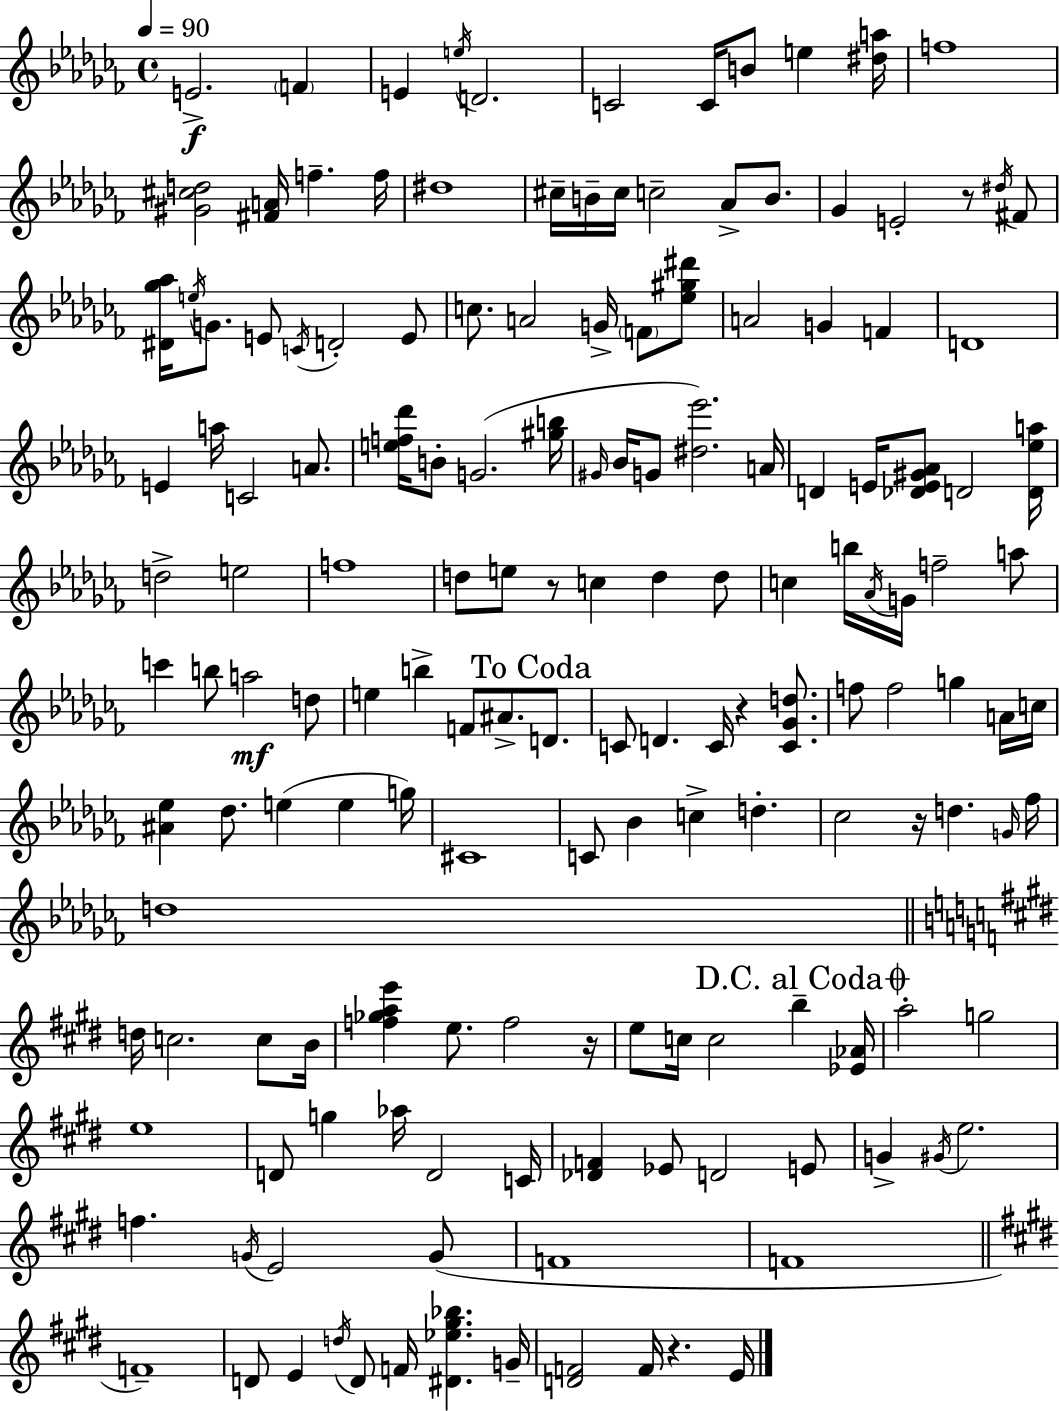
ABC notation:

X:1
T:
M:C
L:1/8
Q:1/4=90
K:Abm
!f!!accent!=E6 =F2 | =E2 {/=e/2} =D6 | =C4 =C/2 =B =e2 [^d=a]/2 | =f8 |
[^G^c=d]4 [^F=A]/2 !tenuto!=f3 =f/2 | ^d8 | !tenuto!^c/2 !tenuto!=B/2 ^c/2 !tenuto!=c4 !accent!A =B3/2 | G2 .=E4 z {/^d/2} ^F |
[^Dga]/2 {/=e/2} =G3/2 =E {/=C/2} .=D4 =E | =c3/2 =A4 !accent!=G/2 =F [e^g^d'] | =A4 =G2 =F2 | =D8 |
=E2 =a/2 =C4 =A3/2 | [=e=fd']/2 .=B (=G6 [^g=b]/2 | {^G/2} B/2 =G [^de']6) =A/2 | =D2 =E/2 [_D=E^GA] =D4 [=D_e=a]/2 |
!accent!=d4 =e4 | =f8 | =d =e z =c2 =d2 =d | =c2 =b/2 {/A/2} =G/2 !tenuto!=f4 =a |
=c'2 =b !mf!=a4 =d | =e2 !accent!=b2 =F !accent!^A3/2 =D3/2 "^To Coda"| =C =D3 =C/2 z2 [=CG=d]3/2 | =f =f4 =g2 =A/2 =c/2 |
[^Ae]2 d3/2 (=e2 =e2 =g/2) | ^C8 | =C B2 !accent!=c2 .=d3 | c4 z/2 =d3 {=G/2} f/2 |
=d8 ||
K:E
=d/2 =c6 =c B/2 | [=f_gae']2 e3/2 =f4 z/2 | e =c/2 =c4 !tenuto!b2 [_E_A]/2 "^D.C. al Coda"| !coda!.a4 =g4 |
e8 | =D =g2 _a/2 =D4 =C/2 | [_D=F]2 _E =D4 =E | !accent!=G2 {/^G/2} e6 |
=f3 {/=G/2} E4 (=G | =F8 | =F8 ||
K:E
!tenuto!=F8) | =D E2 {/=d/2} =D =F/2 [^D_eg_b]3 !tenuto!=G/2 | [=D=F]4 =F/2 z3 E/2 |]